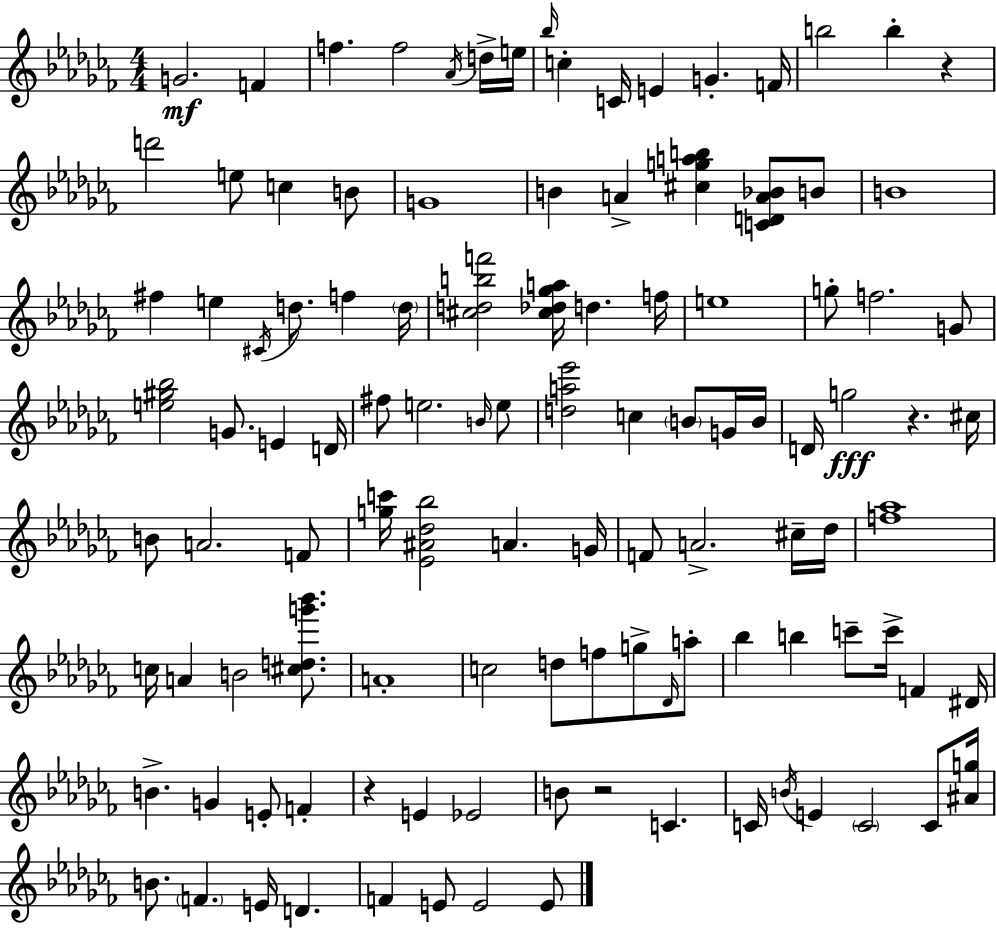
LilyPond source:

{
  \clef treble
  \numericTimeSignature
  \time 4/4
  \key aes \minor
  g'2.\mf f'4 | f''4. f''2 \acciaccatura { aes'16 } d''16-> e''16 | \grace { bes''16 } c''4-. c'16 e'4 g'4.-. f'16 | b''2 b''4-. r4 | \break d'''2 e''8 c''4 b'8 | g'1 | b'4 a'4-> <cis'' g'' a'' b''>4 <c' d' a' bes'>8 b'8 | b'1 | \break fis''4 e''4 \acciaccatura { cis'16 } d''8. f''4 \parenthesize d''16 | <cis'' d'' b'' f'''>2 <cis'' des'' ges'' a''>16 d''4. f''16 | e''1 | g''8-. f''2. g'8 | \break <e'' gis'' bes''>2 g'8. e'4 d'16 | fis''8 e''2. \grace { b'16 } e''8 | <d'' a'' ees'''>2 c''4 \parenthesize b'8 g'16 b'16 | d'16 g''2\fff r4. cis''16 | \break b'8 a'2. f'8 | <g'' c'''>16 <ees' ais' des'' bes''>2 a'4. g'16 | f'8 a'2.-> cis''16-- des''16 | <f'' aes''>1 | \break c''16 a'4 b'2 <cis'' d'' g''' bes'''>8. | a'1-. | c''2 d''8 f''8 g''8-> \grace { des'16 } a''8-. | bes''4 b''4 c'''8-- c'''16-> f'4 dis'16 | \break b'4.-> g'4 e'8-. f'4-. | r4 e'4 ees'2 | b'8 r2 c'4. | c'16 \acciaccatura { b'16 } e'4 \parenthesize c'2 c'8 <ais' g''>16 | \break b'8. \parenthesize f'4. e'16 d'4. | f'4 e'8 e'2 e'8 | \bar "|."
}